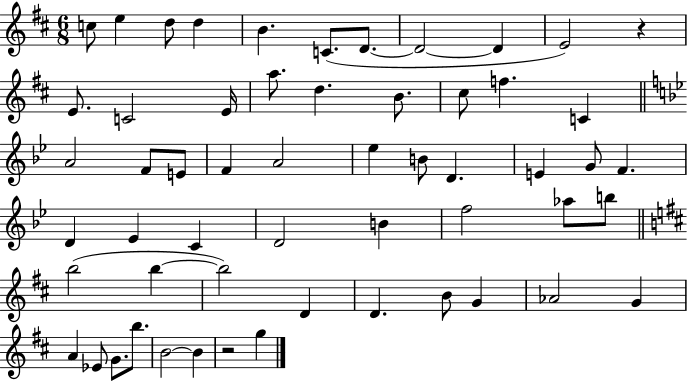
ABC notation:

X:1
T:
M:6/8
L:1/8
K:D
=c e2 d d2 | B3 (=C3/2 D3/2- | D4- D2 | E4) z2 |
E3/2 =C4 E/2 | a3/2 d3 B3/2 | c =f3 =C2 ||
K:Gm
A4 F =E | F2 A4 | e2 =B D3 | =E2 G F3 |
D2 E2 C2 | D4 =B2 | f4 _a =b ||
K:D
(b4 b2- | b4) D2 | D3 B G2 | _A4 G2 |
A2 _E G3/2 b3/2 | B4- B2 | z4 g2 |]